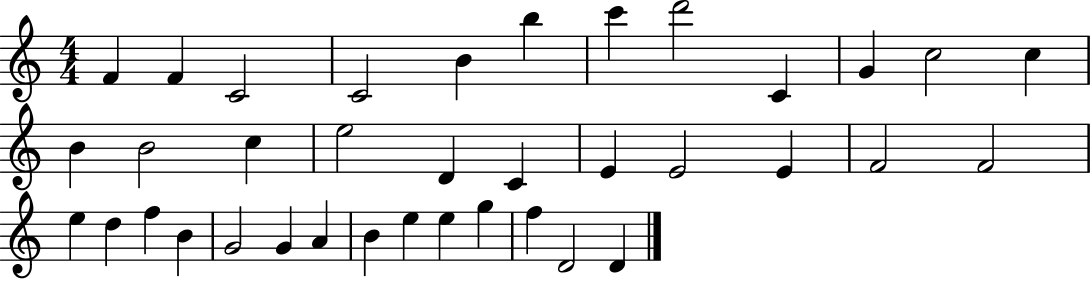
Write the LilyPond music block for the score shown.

{
  \clef treble
  \numericTimeSignature
  \time 4/4
  \key c \major
  f'4 f'4 c'2 | c'2 b'4 b''4 | c'''4 d'''2 c'4 | g'4 c''2 c''4 | \break b'4 b'2 c''4 | e''2 d'4 c'4 | e'4 e'2 e'4 | f'2 f'2 | \break e''4 d''4 f''4 b'4 | g'2 g'4 a'4 | b'4 e''4 e''4 g''4 | f''4 d'2 d'4 | \break \bar "|."
}